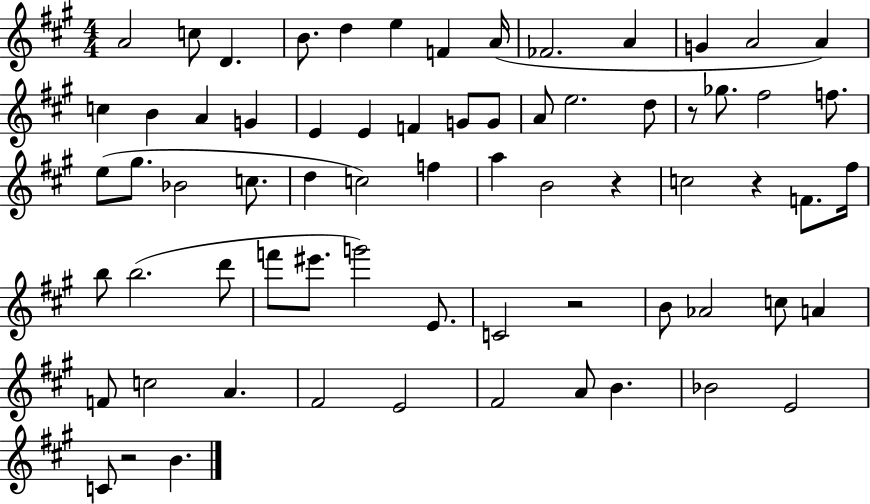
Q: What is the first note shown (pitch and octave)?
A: A4